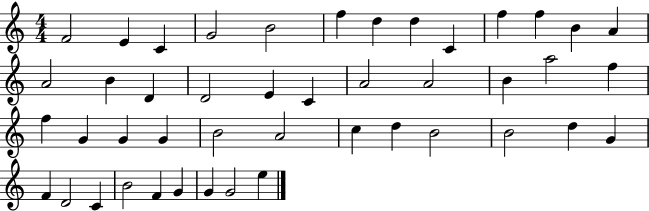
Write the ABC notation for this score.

X:1
T:
M:4/4
L:1/8
K:C
F4 E2 C2 | G4 B4 | f2 d2 d2 C2 | f2 f2 B2 A2 |
A4 B2 D2 | D4 E2 C2 | A4 A4 | B2 a4 f2 |
f2 G2 G2 G2 | B4 A4 | c2 d2 B4 | B4 d2 G2 |
F2 D4 C2 | B4 F2 G2 | G2 G4 e2 |]